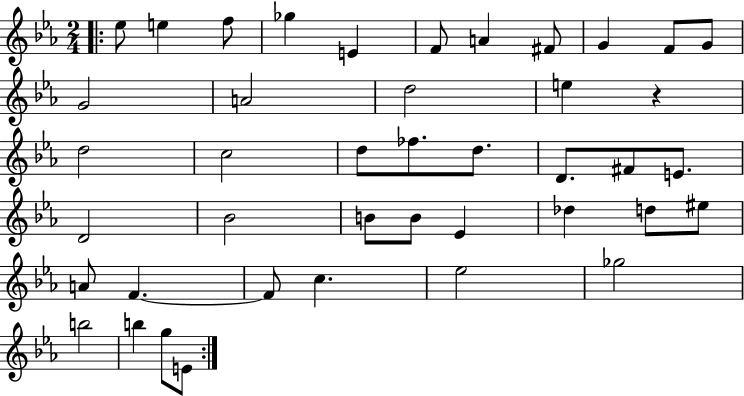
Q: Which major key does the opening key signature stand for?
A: Eb major